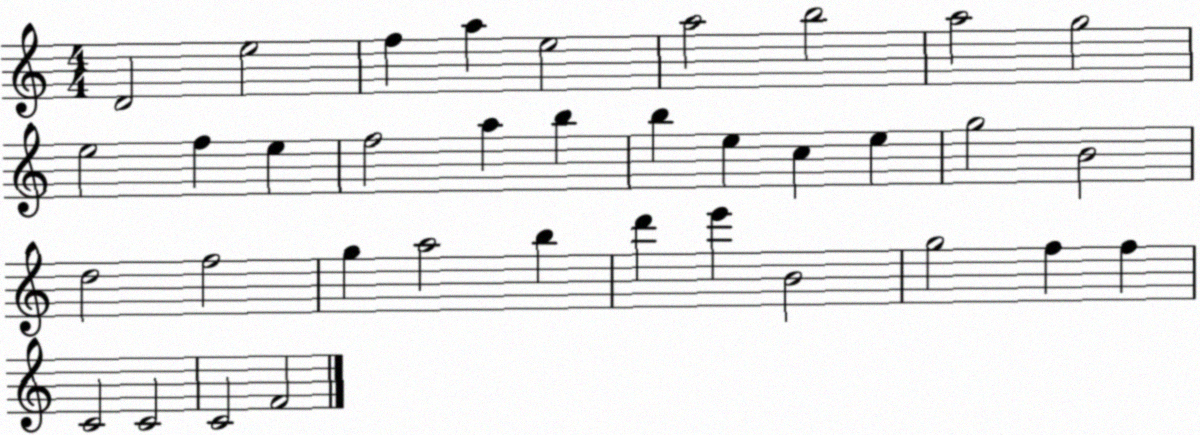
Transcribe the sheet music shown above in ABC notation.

X:1
T:
M:4/4
L:1/8
K:C
D4 e4 | f2 a2 e4 | a4 b4 | a4 g4 |
e4 f2 e2 | f4 a2 b2 | b2 e2 c2 e2 | g4 B4 |
d4 f4 | g2 a4 b2 | d'2 e'2 B4 | g4 f2 f2 |
C4 C4 | C4 F4 |]